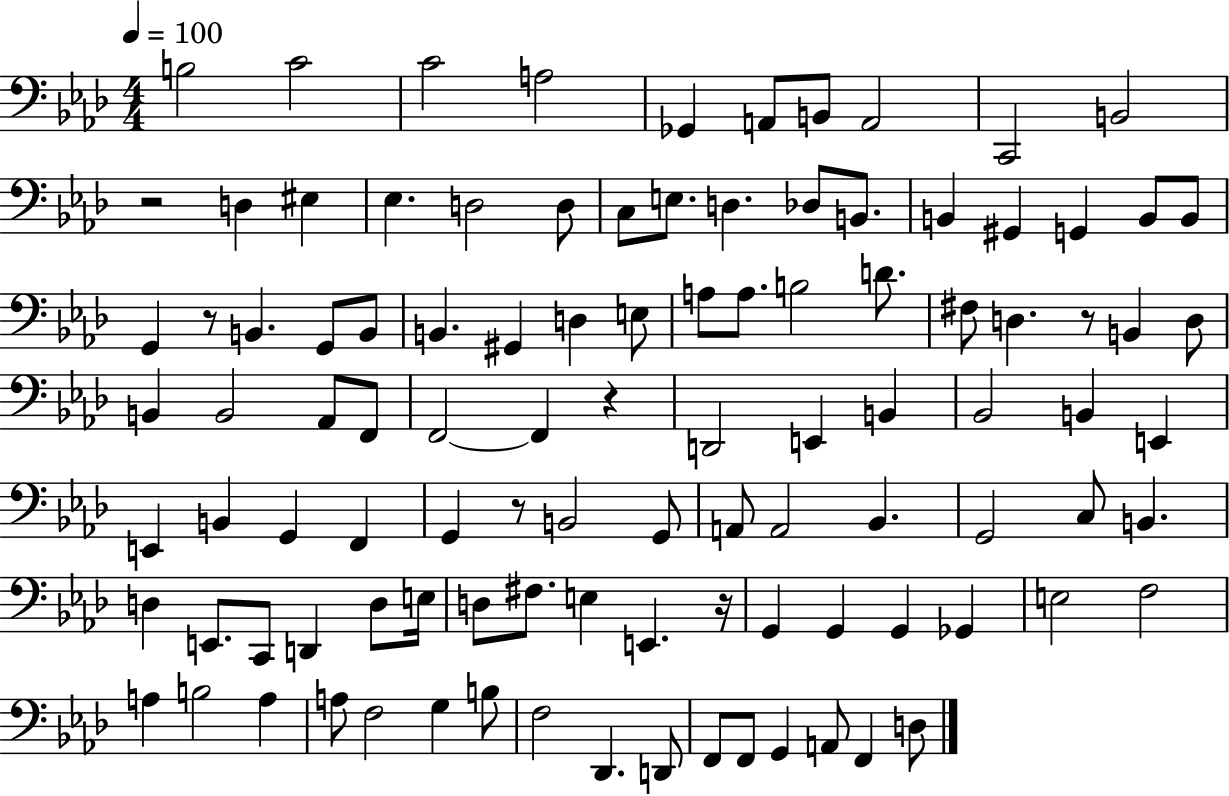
B3/h C4/h C4/h A3/h Gb2/q A2/e B2/e A2/h C2/h B2/h R/h D3/q E#3/q Eb3/q. D3/h D3/e C3/e E3/e. D3/q. Db3/e B2/e. B2/q G#2/q G2/q B2/e B2/e G2/q R/e B2/q. G2/e B2/e B2/q. G#2/q D3/q E3/e A3/e A3/e. B3/h D4/e. F#3/e D3/q. R/e B2/q D3/e B2/q B2/h Ab2/e F2/e F2/h F2/q R/q D2/h E2/q B2/q Bb2/h B2/q E2/q E2/q B2/q G2/q F2/q G2/q R/e B2/h G2/e A2/e A2/h Bb2/q. G2/h C3/e B2/q. D3/q E2/e. C2/e D2/q D3/e E3/s D3/e F#3/e. E3/q E2/q. R/s G2/q G2/q G2/q Gb2/q E3/h F3/h A3/q B3/h A3/q A3/e F3/h G3/q B3/e F3/h Db2/q. D2/e F2/e F2/e G2/q A2/e F2/q D3/e